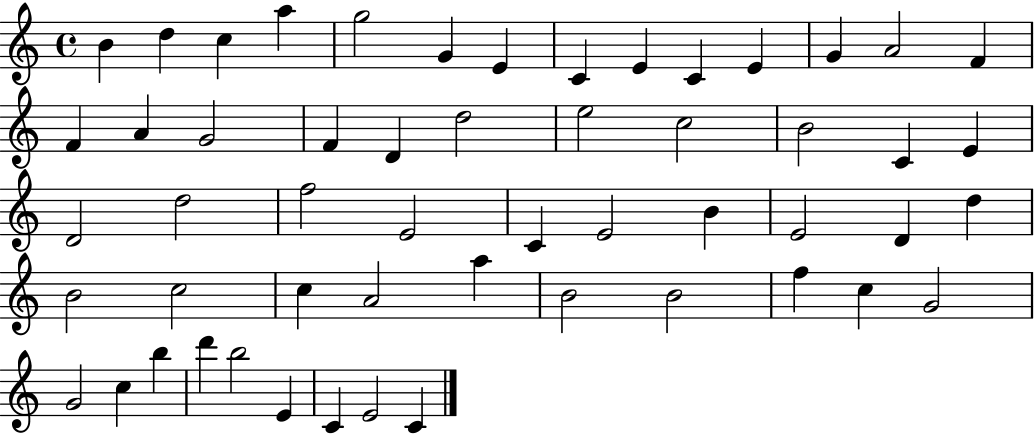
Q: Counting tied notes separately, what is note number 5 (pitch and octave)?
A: G5